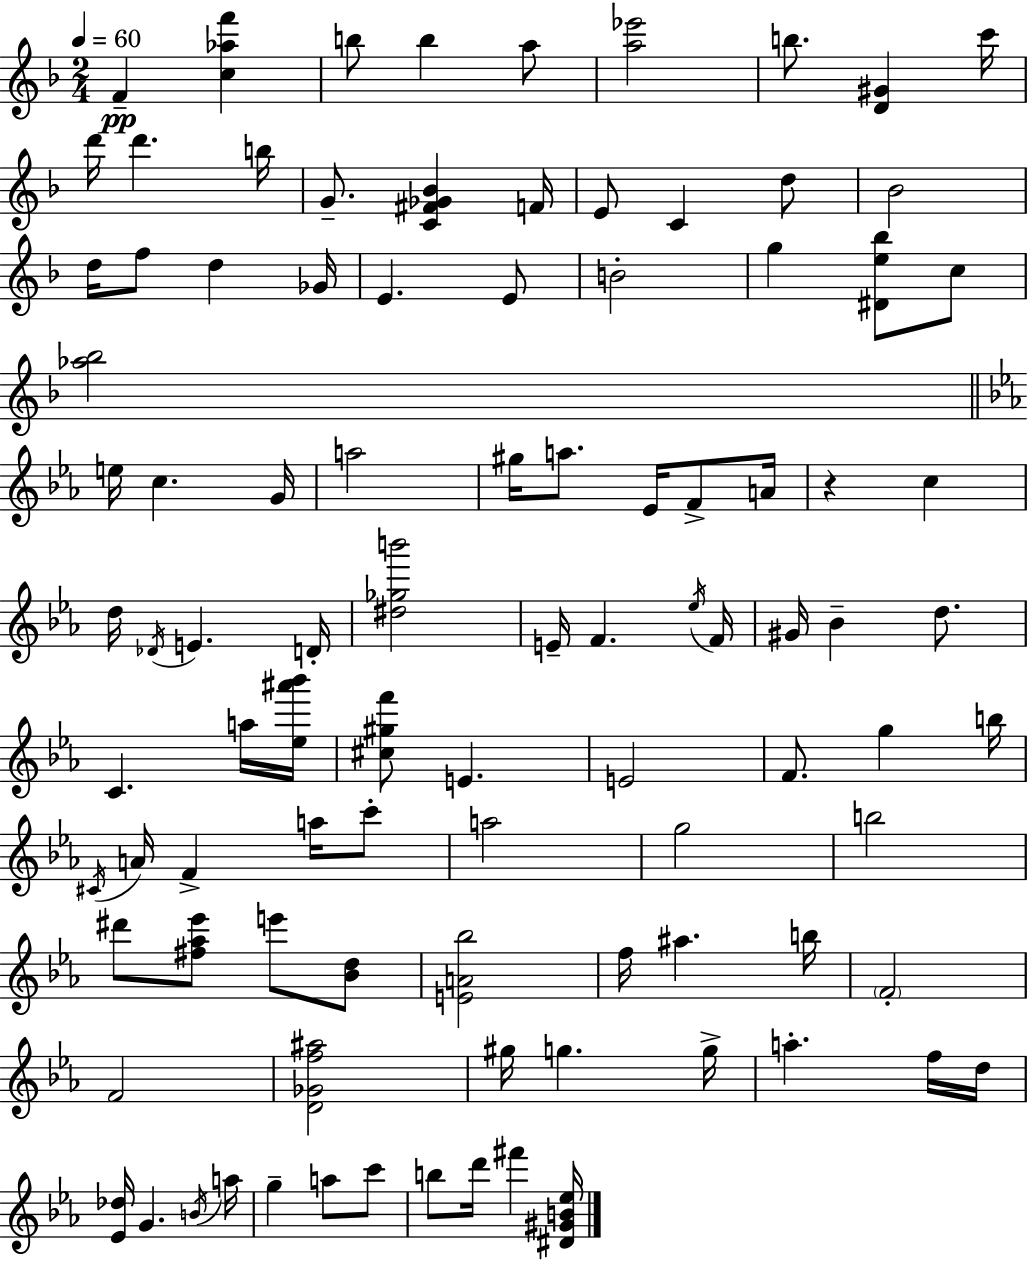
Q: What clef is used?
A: treble